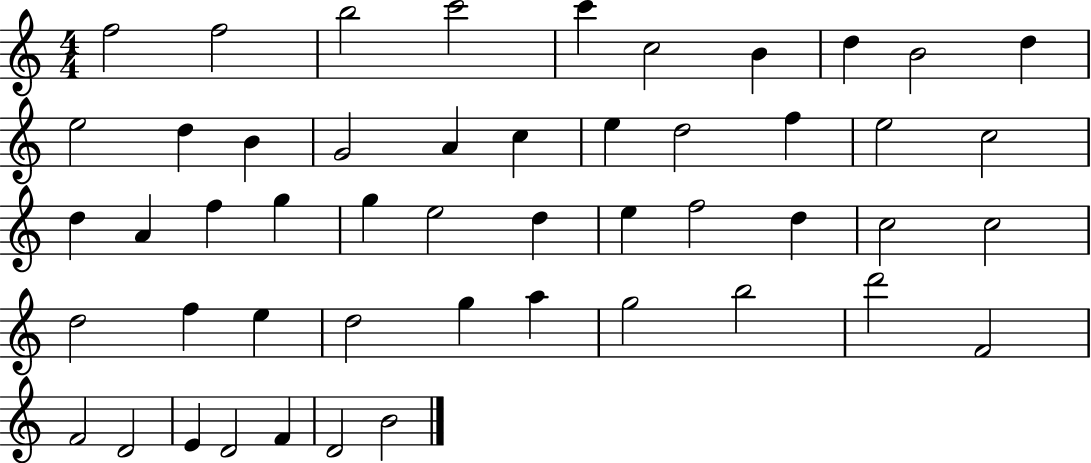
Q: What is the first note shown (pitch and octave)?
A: F5